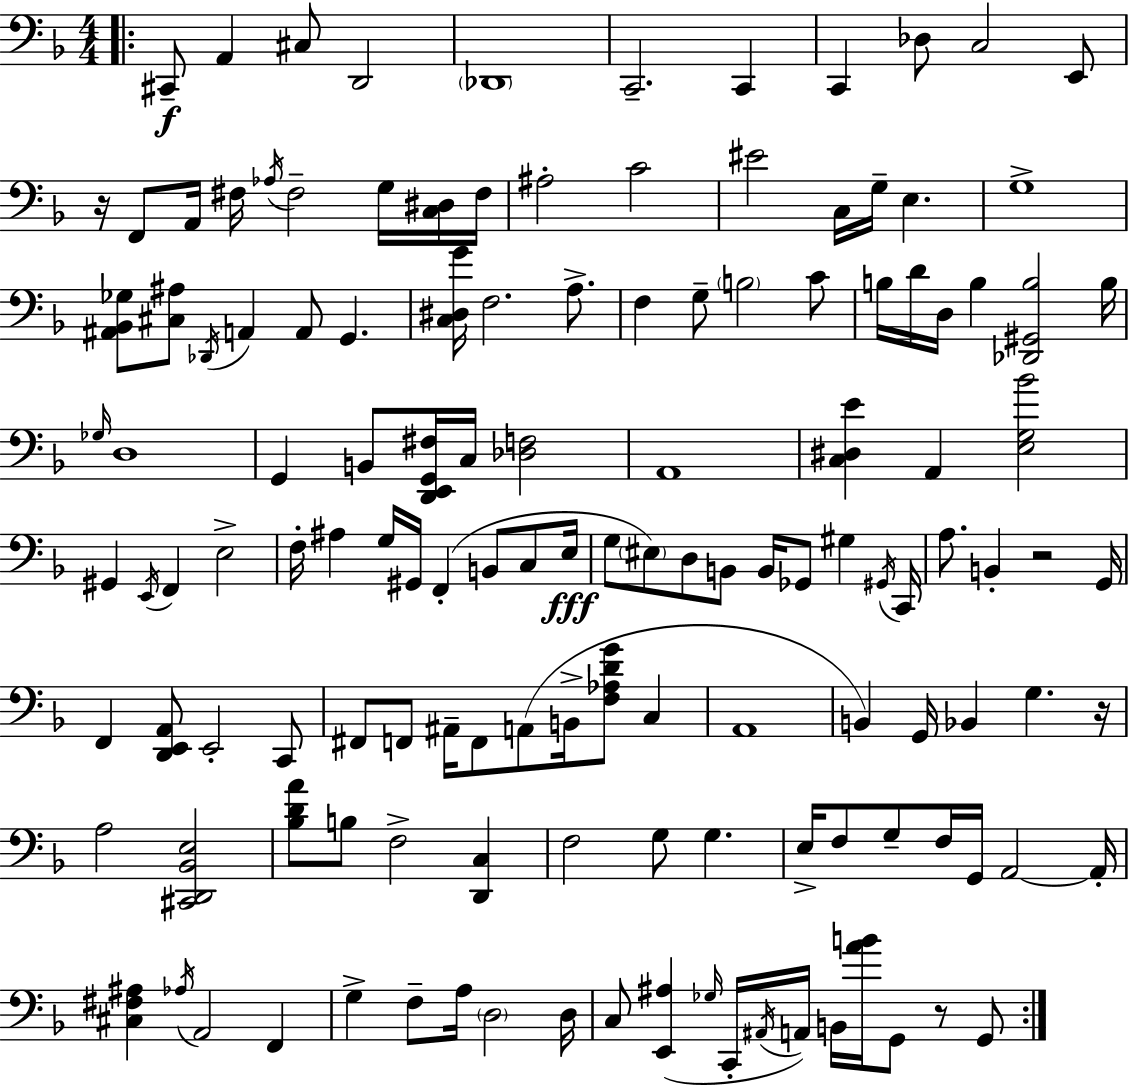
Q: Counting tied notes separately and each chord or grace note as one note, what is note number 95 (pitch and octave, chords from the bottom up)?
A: G2